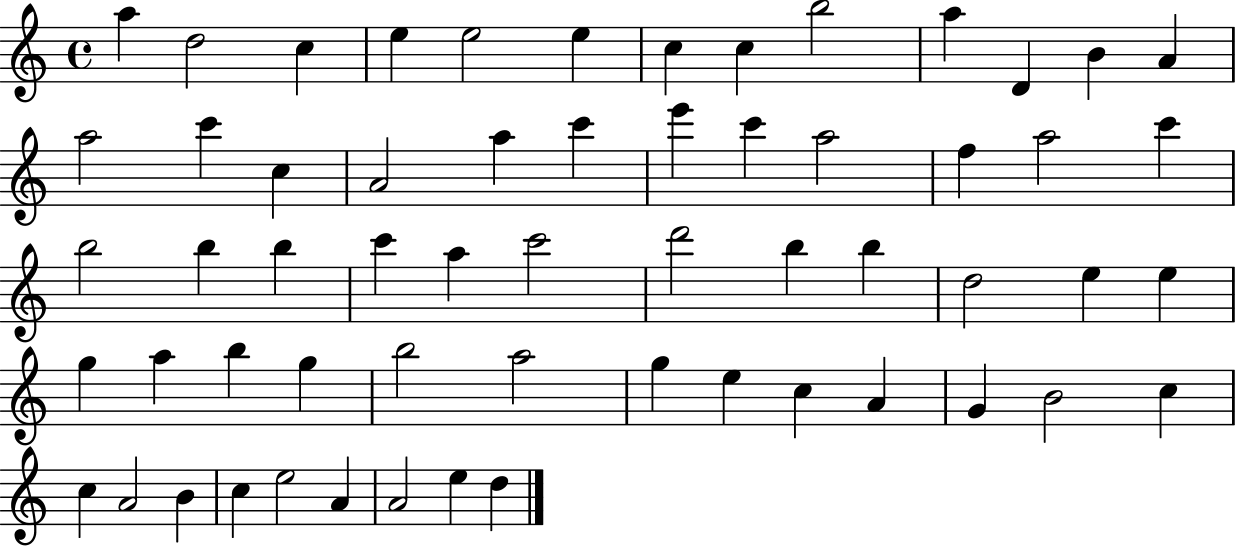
X:1
T:
M:C
L:1/8
K:C
a2 d4 c2 | e2 e4 e2 | c2 c2 b4 | a2 D2 B2 A2 |
a4 c'2 c2 | A4 a2 c'2 | e'2 c'2 a4 | f2 a4 c'2 |
b4 b2 b2 | c'2 a2 c'4 | d'4 b2 b2 | d4 e2 e2 |
g2 a2 b2 g2 | b4 a4 | g2 e2 c2 A2 | G2 B4 c2 |
c2 A4 B2 | c2 e4 A2 | A4 e2 d2 |]